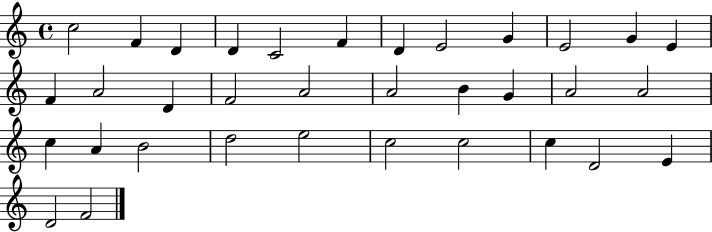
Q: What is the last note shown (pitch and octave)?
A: F4